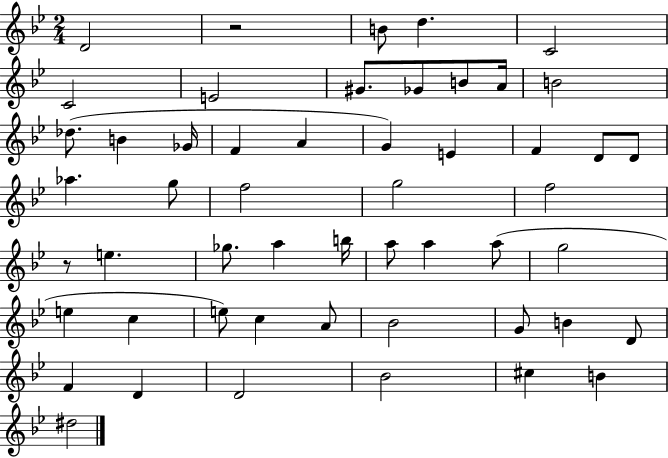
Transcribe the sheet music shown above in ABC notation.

X:1
T:
M:2/4
L:1/8
K:Bb
D4 | z4 | =B d3 | C4 |
C4 | =E4 | ^G3/2 _G =B A/2 | =B4 |
(_d3/2 =B2 _G/2 | F2 A2 | G2) =E2 | F2 D D |
_a3 g | f4 | g4 | f4 |
z =e3 | _g3/2 a2 =b/2 | a a2 (a | g4 |
=e2 c2 | =e) c2 A | B4 | G =B2 D |
F2 D2 | D4 | B4 | ^c2 =B2 |
^d4 |]